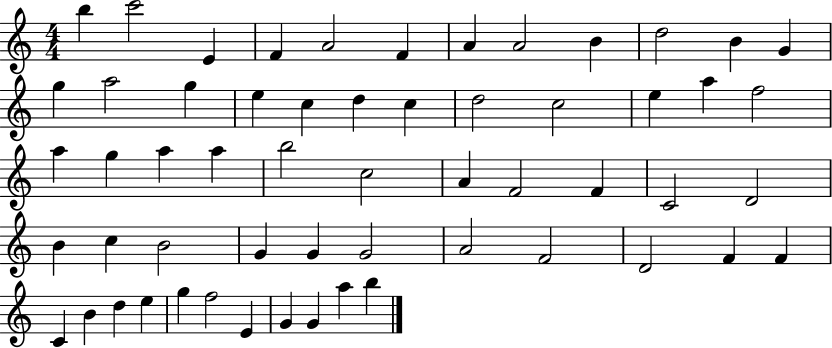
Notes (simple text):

B5/q C6/h E4/q F4/q A4/h F4/q A4/q A4/h B4/q D5/h B4/q G4/q G5/q A5/h G5/q E5/q C5/q D5/q C5/q D5/h C5/h E5/q A5/q F5/h A5/q G5/q A5/q A5/q B5/h C5/h A4/q F4/h F4/q C4/h D4/h B4/q C5/q B4/h G4/q G4/q G4/h A4/h F4/h D4/h F4/q F4/q C4/q B4/q D5/q E5/q G5/q F5/h E4/q G4/q G4/q A5/q B5/q